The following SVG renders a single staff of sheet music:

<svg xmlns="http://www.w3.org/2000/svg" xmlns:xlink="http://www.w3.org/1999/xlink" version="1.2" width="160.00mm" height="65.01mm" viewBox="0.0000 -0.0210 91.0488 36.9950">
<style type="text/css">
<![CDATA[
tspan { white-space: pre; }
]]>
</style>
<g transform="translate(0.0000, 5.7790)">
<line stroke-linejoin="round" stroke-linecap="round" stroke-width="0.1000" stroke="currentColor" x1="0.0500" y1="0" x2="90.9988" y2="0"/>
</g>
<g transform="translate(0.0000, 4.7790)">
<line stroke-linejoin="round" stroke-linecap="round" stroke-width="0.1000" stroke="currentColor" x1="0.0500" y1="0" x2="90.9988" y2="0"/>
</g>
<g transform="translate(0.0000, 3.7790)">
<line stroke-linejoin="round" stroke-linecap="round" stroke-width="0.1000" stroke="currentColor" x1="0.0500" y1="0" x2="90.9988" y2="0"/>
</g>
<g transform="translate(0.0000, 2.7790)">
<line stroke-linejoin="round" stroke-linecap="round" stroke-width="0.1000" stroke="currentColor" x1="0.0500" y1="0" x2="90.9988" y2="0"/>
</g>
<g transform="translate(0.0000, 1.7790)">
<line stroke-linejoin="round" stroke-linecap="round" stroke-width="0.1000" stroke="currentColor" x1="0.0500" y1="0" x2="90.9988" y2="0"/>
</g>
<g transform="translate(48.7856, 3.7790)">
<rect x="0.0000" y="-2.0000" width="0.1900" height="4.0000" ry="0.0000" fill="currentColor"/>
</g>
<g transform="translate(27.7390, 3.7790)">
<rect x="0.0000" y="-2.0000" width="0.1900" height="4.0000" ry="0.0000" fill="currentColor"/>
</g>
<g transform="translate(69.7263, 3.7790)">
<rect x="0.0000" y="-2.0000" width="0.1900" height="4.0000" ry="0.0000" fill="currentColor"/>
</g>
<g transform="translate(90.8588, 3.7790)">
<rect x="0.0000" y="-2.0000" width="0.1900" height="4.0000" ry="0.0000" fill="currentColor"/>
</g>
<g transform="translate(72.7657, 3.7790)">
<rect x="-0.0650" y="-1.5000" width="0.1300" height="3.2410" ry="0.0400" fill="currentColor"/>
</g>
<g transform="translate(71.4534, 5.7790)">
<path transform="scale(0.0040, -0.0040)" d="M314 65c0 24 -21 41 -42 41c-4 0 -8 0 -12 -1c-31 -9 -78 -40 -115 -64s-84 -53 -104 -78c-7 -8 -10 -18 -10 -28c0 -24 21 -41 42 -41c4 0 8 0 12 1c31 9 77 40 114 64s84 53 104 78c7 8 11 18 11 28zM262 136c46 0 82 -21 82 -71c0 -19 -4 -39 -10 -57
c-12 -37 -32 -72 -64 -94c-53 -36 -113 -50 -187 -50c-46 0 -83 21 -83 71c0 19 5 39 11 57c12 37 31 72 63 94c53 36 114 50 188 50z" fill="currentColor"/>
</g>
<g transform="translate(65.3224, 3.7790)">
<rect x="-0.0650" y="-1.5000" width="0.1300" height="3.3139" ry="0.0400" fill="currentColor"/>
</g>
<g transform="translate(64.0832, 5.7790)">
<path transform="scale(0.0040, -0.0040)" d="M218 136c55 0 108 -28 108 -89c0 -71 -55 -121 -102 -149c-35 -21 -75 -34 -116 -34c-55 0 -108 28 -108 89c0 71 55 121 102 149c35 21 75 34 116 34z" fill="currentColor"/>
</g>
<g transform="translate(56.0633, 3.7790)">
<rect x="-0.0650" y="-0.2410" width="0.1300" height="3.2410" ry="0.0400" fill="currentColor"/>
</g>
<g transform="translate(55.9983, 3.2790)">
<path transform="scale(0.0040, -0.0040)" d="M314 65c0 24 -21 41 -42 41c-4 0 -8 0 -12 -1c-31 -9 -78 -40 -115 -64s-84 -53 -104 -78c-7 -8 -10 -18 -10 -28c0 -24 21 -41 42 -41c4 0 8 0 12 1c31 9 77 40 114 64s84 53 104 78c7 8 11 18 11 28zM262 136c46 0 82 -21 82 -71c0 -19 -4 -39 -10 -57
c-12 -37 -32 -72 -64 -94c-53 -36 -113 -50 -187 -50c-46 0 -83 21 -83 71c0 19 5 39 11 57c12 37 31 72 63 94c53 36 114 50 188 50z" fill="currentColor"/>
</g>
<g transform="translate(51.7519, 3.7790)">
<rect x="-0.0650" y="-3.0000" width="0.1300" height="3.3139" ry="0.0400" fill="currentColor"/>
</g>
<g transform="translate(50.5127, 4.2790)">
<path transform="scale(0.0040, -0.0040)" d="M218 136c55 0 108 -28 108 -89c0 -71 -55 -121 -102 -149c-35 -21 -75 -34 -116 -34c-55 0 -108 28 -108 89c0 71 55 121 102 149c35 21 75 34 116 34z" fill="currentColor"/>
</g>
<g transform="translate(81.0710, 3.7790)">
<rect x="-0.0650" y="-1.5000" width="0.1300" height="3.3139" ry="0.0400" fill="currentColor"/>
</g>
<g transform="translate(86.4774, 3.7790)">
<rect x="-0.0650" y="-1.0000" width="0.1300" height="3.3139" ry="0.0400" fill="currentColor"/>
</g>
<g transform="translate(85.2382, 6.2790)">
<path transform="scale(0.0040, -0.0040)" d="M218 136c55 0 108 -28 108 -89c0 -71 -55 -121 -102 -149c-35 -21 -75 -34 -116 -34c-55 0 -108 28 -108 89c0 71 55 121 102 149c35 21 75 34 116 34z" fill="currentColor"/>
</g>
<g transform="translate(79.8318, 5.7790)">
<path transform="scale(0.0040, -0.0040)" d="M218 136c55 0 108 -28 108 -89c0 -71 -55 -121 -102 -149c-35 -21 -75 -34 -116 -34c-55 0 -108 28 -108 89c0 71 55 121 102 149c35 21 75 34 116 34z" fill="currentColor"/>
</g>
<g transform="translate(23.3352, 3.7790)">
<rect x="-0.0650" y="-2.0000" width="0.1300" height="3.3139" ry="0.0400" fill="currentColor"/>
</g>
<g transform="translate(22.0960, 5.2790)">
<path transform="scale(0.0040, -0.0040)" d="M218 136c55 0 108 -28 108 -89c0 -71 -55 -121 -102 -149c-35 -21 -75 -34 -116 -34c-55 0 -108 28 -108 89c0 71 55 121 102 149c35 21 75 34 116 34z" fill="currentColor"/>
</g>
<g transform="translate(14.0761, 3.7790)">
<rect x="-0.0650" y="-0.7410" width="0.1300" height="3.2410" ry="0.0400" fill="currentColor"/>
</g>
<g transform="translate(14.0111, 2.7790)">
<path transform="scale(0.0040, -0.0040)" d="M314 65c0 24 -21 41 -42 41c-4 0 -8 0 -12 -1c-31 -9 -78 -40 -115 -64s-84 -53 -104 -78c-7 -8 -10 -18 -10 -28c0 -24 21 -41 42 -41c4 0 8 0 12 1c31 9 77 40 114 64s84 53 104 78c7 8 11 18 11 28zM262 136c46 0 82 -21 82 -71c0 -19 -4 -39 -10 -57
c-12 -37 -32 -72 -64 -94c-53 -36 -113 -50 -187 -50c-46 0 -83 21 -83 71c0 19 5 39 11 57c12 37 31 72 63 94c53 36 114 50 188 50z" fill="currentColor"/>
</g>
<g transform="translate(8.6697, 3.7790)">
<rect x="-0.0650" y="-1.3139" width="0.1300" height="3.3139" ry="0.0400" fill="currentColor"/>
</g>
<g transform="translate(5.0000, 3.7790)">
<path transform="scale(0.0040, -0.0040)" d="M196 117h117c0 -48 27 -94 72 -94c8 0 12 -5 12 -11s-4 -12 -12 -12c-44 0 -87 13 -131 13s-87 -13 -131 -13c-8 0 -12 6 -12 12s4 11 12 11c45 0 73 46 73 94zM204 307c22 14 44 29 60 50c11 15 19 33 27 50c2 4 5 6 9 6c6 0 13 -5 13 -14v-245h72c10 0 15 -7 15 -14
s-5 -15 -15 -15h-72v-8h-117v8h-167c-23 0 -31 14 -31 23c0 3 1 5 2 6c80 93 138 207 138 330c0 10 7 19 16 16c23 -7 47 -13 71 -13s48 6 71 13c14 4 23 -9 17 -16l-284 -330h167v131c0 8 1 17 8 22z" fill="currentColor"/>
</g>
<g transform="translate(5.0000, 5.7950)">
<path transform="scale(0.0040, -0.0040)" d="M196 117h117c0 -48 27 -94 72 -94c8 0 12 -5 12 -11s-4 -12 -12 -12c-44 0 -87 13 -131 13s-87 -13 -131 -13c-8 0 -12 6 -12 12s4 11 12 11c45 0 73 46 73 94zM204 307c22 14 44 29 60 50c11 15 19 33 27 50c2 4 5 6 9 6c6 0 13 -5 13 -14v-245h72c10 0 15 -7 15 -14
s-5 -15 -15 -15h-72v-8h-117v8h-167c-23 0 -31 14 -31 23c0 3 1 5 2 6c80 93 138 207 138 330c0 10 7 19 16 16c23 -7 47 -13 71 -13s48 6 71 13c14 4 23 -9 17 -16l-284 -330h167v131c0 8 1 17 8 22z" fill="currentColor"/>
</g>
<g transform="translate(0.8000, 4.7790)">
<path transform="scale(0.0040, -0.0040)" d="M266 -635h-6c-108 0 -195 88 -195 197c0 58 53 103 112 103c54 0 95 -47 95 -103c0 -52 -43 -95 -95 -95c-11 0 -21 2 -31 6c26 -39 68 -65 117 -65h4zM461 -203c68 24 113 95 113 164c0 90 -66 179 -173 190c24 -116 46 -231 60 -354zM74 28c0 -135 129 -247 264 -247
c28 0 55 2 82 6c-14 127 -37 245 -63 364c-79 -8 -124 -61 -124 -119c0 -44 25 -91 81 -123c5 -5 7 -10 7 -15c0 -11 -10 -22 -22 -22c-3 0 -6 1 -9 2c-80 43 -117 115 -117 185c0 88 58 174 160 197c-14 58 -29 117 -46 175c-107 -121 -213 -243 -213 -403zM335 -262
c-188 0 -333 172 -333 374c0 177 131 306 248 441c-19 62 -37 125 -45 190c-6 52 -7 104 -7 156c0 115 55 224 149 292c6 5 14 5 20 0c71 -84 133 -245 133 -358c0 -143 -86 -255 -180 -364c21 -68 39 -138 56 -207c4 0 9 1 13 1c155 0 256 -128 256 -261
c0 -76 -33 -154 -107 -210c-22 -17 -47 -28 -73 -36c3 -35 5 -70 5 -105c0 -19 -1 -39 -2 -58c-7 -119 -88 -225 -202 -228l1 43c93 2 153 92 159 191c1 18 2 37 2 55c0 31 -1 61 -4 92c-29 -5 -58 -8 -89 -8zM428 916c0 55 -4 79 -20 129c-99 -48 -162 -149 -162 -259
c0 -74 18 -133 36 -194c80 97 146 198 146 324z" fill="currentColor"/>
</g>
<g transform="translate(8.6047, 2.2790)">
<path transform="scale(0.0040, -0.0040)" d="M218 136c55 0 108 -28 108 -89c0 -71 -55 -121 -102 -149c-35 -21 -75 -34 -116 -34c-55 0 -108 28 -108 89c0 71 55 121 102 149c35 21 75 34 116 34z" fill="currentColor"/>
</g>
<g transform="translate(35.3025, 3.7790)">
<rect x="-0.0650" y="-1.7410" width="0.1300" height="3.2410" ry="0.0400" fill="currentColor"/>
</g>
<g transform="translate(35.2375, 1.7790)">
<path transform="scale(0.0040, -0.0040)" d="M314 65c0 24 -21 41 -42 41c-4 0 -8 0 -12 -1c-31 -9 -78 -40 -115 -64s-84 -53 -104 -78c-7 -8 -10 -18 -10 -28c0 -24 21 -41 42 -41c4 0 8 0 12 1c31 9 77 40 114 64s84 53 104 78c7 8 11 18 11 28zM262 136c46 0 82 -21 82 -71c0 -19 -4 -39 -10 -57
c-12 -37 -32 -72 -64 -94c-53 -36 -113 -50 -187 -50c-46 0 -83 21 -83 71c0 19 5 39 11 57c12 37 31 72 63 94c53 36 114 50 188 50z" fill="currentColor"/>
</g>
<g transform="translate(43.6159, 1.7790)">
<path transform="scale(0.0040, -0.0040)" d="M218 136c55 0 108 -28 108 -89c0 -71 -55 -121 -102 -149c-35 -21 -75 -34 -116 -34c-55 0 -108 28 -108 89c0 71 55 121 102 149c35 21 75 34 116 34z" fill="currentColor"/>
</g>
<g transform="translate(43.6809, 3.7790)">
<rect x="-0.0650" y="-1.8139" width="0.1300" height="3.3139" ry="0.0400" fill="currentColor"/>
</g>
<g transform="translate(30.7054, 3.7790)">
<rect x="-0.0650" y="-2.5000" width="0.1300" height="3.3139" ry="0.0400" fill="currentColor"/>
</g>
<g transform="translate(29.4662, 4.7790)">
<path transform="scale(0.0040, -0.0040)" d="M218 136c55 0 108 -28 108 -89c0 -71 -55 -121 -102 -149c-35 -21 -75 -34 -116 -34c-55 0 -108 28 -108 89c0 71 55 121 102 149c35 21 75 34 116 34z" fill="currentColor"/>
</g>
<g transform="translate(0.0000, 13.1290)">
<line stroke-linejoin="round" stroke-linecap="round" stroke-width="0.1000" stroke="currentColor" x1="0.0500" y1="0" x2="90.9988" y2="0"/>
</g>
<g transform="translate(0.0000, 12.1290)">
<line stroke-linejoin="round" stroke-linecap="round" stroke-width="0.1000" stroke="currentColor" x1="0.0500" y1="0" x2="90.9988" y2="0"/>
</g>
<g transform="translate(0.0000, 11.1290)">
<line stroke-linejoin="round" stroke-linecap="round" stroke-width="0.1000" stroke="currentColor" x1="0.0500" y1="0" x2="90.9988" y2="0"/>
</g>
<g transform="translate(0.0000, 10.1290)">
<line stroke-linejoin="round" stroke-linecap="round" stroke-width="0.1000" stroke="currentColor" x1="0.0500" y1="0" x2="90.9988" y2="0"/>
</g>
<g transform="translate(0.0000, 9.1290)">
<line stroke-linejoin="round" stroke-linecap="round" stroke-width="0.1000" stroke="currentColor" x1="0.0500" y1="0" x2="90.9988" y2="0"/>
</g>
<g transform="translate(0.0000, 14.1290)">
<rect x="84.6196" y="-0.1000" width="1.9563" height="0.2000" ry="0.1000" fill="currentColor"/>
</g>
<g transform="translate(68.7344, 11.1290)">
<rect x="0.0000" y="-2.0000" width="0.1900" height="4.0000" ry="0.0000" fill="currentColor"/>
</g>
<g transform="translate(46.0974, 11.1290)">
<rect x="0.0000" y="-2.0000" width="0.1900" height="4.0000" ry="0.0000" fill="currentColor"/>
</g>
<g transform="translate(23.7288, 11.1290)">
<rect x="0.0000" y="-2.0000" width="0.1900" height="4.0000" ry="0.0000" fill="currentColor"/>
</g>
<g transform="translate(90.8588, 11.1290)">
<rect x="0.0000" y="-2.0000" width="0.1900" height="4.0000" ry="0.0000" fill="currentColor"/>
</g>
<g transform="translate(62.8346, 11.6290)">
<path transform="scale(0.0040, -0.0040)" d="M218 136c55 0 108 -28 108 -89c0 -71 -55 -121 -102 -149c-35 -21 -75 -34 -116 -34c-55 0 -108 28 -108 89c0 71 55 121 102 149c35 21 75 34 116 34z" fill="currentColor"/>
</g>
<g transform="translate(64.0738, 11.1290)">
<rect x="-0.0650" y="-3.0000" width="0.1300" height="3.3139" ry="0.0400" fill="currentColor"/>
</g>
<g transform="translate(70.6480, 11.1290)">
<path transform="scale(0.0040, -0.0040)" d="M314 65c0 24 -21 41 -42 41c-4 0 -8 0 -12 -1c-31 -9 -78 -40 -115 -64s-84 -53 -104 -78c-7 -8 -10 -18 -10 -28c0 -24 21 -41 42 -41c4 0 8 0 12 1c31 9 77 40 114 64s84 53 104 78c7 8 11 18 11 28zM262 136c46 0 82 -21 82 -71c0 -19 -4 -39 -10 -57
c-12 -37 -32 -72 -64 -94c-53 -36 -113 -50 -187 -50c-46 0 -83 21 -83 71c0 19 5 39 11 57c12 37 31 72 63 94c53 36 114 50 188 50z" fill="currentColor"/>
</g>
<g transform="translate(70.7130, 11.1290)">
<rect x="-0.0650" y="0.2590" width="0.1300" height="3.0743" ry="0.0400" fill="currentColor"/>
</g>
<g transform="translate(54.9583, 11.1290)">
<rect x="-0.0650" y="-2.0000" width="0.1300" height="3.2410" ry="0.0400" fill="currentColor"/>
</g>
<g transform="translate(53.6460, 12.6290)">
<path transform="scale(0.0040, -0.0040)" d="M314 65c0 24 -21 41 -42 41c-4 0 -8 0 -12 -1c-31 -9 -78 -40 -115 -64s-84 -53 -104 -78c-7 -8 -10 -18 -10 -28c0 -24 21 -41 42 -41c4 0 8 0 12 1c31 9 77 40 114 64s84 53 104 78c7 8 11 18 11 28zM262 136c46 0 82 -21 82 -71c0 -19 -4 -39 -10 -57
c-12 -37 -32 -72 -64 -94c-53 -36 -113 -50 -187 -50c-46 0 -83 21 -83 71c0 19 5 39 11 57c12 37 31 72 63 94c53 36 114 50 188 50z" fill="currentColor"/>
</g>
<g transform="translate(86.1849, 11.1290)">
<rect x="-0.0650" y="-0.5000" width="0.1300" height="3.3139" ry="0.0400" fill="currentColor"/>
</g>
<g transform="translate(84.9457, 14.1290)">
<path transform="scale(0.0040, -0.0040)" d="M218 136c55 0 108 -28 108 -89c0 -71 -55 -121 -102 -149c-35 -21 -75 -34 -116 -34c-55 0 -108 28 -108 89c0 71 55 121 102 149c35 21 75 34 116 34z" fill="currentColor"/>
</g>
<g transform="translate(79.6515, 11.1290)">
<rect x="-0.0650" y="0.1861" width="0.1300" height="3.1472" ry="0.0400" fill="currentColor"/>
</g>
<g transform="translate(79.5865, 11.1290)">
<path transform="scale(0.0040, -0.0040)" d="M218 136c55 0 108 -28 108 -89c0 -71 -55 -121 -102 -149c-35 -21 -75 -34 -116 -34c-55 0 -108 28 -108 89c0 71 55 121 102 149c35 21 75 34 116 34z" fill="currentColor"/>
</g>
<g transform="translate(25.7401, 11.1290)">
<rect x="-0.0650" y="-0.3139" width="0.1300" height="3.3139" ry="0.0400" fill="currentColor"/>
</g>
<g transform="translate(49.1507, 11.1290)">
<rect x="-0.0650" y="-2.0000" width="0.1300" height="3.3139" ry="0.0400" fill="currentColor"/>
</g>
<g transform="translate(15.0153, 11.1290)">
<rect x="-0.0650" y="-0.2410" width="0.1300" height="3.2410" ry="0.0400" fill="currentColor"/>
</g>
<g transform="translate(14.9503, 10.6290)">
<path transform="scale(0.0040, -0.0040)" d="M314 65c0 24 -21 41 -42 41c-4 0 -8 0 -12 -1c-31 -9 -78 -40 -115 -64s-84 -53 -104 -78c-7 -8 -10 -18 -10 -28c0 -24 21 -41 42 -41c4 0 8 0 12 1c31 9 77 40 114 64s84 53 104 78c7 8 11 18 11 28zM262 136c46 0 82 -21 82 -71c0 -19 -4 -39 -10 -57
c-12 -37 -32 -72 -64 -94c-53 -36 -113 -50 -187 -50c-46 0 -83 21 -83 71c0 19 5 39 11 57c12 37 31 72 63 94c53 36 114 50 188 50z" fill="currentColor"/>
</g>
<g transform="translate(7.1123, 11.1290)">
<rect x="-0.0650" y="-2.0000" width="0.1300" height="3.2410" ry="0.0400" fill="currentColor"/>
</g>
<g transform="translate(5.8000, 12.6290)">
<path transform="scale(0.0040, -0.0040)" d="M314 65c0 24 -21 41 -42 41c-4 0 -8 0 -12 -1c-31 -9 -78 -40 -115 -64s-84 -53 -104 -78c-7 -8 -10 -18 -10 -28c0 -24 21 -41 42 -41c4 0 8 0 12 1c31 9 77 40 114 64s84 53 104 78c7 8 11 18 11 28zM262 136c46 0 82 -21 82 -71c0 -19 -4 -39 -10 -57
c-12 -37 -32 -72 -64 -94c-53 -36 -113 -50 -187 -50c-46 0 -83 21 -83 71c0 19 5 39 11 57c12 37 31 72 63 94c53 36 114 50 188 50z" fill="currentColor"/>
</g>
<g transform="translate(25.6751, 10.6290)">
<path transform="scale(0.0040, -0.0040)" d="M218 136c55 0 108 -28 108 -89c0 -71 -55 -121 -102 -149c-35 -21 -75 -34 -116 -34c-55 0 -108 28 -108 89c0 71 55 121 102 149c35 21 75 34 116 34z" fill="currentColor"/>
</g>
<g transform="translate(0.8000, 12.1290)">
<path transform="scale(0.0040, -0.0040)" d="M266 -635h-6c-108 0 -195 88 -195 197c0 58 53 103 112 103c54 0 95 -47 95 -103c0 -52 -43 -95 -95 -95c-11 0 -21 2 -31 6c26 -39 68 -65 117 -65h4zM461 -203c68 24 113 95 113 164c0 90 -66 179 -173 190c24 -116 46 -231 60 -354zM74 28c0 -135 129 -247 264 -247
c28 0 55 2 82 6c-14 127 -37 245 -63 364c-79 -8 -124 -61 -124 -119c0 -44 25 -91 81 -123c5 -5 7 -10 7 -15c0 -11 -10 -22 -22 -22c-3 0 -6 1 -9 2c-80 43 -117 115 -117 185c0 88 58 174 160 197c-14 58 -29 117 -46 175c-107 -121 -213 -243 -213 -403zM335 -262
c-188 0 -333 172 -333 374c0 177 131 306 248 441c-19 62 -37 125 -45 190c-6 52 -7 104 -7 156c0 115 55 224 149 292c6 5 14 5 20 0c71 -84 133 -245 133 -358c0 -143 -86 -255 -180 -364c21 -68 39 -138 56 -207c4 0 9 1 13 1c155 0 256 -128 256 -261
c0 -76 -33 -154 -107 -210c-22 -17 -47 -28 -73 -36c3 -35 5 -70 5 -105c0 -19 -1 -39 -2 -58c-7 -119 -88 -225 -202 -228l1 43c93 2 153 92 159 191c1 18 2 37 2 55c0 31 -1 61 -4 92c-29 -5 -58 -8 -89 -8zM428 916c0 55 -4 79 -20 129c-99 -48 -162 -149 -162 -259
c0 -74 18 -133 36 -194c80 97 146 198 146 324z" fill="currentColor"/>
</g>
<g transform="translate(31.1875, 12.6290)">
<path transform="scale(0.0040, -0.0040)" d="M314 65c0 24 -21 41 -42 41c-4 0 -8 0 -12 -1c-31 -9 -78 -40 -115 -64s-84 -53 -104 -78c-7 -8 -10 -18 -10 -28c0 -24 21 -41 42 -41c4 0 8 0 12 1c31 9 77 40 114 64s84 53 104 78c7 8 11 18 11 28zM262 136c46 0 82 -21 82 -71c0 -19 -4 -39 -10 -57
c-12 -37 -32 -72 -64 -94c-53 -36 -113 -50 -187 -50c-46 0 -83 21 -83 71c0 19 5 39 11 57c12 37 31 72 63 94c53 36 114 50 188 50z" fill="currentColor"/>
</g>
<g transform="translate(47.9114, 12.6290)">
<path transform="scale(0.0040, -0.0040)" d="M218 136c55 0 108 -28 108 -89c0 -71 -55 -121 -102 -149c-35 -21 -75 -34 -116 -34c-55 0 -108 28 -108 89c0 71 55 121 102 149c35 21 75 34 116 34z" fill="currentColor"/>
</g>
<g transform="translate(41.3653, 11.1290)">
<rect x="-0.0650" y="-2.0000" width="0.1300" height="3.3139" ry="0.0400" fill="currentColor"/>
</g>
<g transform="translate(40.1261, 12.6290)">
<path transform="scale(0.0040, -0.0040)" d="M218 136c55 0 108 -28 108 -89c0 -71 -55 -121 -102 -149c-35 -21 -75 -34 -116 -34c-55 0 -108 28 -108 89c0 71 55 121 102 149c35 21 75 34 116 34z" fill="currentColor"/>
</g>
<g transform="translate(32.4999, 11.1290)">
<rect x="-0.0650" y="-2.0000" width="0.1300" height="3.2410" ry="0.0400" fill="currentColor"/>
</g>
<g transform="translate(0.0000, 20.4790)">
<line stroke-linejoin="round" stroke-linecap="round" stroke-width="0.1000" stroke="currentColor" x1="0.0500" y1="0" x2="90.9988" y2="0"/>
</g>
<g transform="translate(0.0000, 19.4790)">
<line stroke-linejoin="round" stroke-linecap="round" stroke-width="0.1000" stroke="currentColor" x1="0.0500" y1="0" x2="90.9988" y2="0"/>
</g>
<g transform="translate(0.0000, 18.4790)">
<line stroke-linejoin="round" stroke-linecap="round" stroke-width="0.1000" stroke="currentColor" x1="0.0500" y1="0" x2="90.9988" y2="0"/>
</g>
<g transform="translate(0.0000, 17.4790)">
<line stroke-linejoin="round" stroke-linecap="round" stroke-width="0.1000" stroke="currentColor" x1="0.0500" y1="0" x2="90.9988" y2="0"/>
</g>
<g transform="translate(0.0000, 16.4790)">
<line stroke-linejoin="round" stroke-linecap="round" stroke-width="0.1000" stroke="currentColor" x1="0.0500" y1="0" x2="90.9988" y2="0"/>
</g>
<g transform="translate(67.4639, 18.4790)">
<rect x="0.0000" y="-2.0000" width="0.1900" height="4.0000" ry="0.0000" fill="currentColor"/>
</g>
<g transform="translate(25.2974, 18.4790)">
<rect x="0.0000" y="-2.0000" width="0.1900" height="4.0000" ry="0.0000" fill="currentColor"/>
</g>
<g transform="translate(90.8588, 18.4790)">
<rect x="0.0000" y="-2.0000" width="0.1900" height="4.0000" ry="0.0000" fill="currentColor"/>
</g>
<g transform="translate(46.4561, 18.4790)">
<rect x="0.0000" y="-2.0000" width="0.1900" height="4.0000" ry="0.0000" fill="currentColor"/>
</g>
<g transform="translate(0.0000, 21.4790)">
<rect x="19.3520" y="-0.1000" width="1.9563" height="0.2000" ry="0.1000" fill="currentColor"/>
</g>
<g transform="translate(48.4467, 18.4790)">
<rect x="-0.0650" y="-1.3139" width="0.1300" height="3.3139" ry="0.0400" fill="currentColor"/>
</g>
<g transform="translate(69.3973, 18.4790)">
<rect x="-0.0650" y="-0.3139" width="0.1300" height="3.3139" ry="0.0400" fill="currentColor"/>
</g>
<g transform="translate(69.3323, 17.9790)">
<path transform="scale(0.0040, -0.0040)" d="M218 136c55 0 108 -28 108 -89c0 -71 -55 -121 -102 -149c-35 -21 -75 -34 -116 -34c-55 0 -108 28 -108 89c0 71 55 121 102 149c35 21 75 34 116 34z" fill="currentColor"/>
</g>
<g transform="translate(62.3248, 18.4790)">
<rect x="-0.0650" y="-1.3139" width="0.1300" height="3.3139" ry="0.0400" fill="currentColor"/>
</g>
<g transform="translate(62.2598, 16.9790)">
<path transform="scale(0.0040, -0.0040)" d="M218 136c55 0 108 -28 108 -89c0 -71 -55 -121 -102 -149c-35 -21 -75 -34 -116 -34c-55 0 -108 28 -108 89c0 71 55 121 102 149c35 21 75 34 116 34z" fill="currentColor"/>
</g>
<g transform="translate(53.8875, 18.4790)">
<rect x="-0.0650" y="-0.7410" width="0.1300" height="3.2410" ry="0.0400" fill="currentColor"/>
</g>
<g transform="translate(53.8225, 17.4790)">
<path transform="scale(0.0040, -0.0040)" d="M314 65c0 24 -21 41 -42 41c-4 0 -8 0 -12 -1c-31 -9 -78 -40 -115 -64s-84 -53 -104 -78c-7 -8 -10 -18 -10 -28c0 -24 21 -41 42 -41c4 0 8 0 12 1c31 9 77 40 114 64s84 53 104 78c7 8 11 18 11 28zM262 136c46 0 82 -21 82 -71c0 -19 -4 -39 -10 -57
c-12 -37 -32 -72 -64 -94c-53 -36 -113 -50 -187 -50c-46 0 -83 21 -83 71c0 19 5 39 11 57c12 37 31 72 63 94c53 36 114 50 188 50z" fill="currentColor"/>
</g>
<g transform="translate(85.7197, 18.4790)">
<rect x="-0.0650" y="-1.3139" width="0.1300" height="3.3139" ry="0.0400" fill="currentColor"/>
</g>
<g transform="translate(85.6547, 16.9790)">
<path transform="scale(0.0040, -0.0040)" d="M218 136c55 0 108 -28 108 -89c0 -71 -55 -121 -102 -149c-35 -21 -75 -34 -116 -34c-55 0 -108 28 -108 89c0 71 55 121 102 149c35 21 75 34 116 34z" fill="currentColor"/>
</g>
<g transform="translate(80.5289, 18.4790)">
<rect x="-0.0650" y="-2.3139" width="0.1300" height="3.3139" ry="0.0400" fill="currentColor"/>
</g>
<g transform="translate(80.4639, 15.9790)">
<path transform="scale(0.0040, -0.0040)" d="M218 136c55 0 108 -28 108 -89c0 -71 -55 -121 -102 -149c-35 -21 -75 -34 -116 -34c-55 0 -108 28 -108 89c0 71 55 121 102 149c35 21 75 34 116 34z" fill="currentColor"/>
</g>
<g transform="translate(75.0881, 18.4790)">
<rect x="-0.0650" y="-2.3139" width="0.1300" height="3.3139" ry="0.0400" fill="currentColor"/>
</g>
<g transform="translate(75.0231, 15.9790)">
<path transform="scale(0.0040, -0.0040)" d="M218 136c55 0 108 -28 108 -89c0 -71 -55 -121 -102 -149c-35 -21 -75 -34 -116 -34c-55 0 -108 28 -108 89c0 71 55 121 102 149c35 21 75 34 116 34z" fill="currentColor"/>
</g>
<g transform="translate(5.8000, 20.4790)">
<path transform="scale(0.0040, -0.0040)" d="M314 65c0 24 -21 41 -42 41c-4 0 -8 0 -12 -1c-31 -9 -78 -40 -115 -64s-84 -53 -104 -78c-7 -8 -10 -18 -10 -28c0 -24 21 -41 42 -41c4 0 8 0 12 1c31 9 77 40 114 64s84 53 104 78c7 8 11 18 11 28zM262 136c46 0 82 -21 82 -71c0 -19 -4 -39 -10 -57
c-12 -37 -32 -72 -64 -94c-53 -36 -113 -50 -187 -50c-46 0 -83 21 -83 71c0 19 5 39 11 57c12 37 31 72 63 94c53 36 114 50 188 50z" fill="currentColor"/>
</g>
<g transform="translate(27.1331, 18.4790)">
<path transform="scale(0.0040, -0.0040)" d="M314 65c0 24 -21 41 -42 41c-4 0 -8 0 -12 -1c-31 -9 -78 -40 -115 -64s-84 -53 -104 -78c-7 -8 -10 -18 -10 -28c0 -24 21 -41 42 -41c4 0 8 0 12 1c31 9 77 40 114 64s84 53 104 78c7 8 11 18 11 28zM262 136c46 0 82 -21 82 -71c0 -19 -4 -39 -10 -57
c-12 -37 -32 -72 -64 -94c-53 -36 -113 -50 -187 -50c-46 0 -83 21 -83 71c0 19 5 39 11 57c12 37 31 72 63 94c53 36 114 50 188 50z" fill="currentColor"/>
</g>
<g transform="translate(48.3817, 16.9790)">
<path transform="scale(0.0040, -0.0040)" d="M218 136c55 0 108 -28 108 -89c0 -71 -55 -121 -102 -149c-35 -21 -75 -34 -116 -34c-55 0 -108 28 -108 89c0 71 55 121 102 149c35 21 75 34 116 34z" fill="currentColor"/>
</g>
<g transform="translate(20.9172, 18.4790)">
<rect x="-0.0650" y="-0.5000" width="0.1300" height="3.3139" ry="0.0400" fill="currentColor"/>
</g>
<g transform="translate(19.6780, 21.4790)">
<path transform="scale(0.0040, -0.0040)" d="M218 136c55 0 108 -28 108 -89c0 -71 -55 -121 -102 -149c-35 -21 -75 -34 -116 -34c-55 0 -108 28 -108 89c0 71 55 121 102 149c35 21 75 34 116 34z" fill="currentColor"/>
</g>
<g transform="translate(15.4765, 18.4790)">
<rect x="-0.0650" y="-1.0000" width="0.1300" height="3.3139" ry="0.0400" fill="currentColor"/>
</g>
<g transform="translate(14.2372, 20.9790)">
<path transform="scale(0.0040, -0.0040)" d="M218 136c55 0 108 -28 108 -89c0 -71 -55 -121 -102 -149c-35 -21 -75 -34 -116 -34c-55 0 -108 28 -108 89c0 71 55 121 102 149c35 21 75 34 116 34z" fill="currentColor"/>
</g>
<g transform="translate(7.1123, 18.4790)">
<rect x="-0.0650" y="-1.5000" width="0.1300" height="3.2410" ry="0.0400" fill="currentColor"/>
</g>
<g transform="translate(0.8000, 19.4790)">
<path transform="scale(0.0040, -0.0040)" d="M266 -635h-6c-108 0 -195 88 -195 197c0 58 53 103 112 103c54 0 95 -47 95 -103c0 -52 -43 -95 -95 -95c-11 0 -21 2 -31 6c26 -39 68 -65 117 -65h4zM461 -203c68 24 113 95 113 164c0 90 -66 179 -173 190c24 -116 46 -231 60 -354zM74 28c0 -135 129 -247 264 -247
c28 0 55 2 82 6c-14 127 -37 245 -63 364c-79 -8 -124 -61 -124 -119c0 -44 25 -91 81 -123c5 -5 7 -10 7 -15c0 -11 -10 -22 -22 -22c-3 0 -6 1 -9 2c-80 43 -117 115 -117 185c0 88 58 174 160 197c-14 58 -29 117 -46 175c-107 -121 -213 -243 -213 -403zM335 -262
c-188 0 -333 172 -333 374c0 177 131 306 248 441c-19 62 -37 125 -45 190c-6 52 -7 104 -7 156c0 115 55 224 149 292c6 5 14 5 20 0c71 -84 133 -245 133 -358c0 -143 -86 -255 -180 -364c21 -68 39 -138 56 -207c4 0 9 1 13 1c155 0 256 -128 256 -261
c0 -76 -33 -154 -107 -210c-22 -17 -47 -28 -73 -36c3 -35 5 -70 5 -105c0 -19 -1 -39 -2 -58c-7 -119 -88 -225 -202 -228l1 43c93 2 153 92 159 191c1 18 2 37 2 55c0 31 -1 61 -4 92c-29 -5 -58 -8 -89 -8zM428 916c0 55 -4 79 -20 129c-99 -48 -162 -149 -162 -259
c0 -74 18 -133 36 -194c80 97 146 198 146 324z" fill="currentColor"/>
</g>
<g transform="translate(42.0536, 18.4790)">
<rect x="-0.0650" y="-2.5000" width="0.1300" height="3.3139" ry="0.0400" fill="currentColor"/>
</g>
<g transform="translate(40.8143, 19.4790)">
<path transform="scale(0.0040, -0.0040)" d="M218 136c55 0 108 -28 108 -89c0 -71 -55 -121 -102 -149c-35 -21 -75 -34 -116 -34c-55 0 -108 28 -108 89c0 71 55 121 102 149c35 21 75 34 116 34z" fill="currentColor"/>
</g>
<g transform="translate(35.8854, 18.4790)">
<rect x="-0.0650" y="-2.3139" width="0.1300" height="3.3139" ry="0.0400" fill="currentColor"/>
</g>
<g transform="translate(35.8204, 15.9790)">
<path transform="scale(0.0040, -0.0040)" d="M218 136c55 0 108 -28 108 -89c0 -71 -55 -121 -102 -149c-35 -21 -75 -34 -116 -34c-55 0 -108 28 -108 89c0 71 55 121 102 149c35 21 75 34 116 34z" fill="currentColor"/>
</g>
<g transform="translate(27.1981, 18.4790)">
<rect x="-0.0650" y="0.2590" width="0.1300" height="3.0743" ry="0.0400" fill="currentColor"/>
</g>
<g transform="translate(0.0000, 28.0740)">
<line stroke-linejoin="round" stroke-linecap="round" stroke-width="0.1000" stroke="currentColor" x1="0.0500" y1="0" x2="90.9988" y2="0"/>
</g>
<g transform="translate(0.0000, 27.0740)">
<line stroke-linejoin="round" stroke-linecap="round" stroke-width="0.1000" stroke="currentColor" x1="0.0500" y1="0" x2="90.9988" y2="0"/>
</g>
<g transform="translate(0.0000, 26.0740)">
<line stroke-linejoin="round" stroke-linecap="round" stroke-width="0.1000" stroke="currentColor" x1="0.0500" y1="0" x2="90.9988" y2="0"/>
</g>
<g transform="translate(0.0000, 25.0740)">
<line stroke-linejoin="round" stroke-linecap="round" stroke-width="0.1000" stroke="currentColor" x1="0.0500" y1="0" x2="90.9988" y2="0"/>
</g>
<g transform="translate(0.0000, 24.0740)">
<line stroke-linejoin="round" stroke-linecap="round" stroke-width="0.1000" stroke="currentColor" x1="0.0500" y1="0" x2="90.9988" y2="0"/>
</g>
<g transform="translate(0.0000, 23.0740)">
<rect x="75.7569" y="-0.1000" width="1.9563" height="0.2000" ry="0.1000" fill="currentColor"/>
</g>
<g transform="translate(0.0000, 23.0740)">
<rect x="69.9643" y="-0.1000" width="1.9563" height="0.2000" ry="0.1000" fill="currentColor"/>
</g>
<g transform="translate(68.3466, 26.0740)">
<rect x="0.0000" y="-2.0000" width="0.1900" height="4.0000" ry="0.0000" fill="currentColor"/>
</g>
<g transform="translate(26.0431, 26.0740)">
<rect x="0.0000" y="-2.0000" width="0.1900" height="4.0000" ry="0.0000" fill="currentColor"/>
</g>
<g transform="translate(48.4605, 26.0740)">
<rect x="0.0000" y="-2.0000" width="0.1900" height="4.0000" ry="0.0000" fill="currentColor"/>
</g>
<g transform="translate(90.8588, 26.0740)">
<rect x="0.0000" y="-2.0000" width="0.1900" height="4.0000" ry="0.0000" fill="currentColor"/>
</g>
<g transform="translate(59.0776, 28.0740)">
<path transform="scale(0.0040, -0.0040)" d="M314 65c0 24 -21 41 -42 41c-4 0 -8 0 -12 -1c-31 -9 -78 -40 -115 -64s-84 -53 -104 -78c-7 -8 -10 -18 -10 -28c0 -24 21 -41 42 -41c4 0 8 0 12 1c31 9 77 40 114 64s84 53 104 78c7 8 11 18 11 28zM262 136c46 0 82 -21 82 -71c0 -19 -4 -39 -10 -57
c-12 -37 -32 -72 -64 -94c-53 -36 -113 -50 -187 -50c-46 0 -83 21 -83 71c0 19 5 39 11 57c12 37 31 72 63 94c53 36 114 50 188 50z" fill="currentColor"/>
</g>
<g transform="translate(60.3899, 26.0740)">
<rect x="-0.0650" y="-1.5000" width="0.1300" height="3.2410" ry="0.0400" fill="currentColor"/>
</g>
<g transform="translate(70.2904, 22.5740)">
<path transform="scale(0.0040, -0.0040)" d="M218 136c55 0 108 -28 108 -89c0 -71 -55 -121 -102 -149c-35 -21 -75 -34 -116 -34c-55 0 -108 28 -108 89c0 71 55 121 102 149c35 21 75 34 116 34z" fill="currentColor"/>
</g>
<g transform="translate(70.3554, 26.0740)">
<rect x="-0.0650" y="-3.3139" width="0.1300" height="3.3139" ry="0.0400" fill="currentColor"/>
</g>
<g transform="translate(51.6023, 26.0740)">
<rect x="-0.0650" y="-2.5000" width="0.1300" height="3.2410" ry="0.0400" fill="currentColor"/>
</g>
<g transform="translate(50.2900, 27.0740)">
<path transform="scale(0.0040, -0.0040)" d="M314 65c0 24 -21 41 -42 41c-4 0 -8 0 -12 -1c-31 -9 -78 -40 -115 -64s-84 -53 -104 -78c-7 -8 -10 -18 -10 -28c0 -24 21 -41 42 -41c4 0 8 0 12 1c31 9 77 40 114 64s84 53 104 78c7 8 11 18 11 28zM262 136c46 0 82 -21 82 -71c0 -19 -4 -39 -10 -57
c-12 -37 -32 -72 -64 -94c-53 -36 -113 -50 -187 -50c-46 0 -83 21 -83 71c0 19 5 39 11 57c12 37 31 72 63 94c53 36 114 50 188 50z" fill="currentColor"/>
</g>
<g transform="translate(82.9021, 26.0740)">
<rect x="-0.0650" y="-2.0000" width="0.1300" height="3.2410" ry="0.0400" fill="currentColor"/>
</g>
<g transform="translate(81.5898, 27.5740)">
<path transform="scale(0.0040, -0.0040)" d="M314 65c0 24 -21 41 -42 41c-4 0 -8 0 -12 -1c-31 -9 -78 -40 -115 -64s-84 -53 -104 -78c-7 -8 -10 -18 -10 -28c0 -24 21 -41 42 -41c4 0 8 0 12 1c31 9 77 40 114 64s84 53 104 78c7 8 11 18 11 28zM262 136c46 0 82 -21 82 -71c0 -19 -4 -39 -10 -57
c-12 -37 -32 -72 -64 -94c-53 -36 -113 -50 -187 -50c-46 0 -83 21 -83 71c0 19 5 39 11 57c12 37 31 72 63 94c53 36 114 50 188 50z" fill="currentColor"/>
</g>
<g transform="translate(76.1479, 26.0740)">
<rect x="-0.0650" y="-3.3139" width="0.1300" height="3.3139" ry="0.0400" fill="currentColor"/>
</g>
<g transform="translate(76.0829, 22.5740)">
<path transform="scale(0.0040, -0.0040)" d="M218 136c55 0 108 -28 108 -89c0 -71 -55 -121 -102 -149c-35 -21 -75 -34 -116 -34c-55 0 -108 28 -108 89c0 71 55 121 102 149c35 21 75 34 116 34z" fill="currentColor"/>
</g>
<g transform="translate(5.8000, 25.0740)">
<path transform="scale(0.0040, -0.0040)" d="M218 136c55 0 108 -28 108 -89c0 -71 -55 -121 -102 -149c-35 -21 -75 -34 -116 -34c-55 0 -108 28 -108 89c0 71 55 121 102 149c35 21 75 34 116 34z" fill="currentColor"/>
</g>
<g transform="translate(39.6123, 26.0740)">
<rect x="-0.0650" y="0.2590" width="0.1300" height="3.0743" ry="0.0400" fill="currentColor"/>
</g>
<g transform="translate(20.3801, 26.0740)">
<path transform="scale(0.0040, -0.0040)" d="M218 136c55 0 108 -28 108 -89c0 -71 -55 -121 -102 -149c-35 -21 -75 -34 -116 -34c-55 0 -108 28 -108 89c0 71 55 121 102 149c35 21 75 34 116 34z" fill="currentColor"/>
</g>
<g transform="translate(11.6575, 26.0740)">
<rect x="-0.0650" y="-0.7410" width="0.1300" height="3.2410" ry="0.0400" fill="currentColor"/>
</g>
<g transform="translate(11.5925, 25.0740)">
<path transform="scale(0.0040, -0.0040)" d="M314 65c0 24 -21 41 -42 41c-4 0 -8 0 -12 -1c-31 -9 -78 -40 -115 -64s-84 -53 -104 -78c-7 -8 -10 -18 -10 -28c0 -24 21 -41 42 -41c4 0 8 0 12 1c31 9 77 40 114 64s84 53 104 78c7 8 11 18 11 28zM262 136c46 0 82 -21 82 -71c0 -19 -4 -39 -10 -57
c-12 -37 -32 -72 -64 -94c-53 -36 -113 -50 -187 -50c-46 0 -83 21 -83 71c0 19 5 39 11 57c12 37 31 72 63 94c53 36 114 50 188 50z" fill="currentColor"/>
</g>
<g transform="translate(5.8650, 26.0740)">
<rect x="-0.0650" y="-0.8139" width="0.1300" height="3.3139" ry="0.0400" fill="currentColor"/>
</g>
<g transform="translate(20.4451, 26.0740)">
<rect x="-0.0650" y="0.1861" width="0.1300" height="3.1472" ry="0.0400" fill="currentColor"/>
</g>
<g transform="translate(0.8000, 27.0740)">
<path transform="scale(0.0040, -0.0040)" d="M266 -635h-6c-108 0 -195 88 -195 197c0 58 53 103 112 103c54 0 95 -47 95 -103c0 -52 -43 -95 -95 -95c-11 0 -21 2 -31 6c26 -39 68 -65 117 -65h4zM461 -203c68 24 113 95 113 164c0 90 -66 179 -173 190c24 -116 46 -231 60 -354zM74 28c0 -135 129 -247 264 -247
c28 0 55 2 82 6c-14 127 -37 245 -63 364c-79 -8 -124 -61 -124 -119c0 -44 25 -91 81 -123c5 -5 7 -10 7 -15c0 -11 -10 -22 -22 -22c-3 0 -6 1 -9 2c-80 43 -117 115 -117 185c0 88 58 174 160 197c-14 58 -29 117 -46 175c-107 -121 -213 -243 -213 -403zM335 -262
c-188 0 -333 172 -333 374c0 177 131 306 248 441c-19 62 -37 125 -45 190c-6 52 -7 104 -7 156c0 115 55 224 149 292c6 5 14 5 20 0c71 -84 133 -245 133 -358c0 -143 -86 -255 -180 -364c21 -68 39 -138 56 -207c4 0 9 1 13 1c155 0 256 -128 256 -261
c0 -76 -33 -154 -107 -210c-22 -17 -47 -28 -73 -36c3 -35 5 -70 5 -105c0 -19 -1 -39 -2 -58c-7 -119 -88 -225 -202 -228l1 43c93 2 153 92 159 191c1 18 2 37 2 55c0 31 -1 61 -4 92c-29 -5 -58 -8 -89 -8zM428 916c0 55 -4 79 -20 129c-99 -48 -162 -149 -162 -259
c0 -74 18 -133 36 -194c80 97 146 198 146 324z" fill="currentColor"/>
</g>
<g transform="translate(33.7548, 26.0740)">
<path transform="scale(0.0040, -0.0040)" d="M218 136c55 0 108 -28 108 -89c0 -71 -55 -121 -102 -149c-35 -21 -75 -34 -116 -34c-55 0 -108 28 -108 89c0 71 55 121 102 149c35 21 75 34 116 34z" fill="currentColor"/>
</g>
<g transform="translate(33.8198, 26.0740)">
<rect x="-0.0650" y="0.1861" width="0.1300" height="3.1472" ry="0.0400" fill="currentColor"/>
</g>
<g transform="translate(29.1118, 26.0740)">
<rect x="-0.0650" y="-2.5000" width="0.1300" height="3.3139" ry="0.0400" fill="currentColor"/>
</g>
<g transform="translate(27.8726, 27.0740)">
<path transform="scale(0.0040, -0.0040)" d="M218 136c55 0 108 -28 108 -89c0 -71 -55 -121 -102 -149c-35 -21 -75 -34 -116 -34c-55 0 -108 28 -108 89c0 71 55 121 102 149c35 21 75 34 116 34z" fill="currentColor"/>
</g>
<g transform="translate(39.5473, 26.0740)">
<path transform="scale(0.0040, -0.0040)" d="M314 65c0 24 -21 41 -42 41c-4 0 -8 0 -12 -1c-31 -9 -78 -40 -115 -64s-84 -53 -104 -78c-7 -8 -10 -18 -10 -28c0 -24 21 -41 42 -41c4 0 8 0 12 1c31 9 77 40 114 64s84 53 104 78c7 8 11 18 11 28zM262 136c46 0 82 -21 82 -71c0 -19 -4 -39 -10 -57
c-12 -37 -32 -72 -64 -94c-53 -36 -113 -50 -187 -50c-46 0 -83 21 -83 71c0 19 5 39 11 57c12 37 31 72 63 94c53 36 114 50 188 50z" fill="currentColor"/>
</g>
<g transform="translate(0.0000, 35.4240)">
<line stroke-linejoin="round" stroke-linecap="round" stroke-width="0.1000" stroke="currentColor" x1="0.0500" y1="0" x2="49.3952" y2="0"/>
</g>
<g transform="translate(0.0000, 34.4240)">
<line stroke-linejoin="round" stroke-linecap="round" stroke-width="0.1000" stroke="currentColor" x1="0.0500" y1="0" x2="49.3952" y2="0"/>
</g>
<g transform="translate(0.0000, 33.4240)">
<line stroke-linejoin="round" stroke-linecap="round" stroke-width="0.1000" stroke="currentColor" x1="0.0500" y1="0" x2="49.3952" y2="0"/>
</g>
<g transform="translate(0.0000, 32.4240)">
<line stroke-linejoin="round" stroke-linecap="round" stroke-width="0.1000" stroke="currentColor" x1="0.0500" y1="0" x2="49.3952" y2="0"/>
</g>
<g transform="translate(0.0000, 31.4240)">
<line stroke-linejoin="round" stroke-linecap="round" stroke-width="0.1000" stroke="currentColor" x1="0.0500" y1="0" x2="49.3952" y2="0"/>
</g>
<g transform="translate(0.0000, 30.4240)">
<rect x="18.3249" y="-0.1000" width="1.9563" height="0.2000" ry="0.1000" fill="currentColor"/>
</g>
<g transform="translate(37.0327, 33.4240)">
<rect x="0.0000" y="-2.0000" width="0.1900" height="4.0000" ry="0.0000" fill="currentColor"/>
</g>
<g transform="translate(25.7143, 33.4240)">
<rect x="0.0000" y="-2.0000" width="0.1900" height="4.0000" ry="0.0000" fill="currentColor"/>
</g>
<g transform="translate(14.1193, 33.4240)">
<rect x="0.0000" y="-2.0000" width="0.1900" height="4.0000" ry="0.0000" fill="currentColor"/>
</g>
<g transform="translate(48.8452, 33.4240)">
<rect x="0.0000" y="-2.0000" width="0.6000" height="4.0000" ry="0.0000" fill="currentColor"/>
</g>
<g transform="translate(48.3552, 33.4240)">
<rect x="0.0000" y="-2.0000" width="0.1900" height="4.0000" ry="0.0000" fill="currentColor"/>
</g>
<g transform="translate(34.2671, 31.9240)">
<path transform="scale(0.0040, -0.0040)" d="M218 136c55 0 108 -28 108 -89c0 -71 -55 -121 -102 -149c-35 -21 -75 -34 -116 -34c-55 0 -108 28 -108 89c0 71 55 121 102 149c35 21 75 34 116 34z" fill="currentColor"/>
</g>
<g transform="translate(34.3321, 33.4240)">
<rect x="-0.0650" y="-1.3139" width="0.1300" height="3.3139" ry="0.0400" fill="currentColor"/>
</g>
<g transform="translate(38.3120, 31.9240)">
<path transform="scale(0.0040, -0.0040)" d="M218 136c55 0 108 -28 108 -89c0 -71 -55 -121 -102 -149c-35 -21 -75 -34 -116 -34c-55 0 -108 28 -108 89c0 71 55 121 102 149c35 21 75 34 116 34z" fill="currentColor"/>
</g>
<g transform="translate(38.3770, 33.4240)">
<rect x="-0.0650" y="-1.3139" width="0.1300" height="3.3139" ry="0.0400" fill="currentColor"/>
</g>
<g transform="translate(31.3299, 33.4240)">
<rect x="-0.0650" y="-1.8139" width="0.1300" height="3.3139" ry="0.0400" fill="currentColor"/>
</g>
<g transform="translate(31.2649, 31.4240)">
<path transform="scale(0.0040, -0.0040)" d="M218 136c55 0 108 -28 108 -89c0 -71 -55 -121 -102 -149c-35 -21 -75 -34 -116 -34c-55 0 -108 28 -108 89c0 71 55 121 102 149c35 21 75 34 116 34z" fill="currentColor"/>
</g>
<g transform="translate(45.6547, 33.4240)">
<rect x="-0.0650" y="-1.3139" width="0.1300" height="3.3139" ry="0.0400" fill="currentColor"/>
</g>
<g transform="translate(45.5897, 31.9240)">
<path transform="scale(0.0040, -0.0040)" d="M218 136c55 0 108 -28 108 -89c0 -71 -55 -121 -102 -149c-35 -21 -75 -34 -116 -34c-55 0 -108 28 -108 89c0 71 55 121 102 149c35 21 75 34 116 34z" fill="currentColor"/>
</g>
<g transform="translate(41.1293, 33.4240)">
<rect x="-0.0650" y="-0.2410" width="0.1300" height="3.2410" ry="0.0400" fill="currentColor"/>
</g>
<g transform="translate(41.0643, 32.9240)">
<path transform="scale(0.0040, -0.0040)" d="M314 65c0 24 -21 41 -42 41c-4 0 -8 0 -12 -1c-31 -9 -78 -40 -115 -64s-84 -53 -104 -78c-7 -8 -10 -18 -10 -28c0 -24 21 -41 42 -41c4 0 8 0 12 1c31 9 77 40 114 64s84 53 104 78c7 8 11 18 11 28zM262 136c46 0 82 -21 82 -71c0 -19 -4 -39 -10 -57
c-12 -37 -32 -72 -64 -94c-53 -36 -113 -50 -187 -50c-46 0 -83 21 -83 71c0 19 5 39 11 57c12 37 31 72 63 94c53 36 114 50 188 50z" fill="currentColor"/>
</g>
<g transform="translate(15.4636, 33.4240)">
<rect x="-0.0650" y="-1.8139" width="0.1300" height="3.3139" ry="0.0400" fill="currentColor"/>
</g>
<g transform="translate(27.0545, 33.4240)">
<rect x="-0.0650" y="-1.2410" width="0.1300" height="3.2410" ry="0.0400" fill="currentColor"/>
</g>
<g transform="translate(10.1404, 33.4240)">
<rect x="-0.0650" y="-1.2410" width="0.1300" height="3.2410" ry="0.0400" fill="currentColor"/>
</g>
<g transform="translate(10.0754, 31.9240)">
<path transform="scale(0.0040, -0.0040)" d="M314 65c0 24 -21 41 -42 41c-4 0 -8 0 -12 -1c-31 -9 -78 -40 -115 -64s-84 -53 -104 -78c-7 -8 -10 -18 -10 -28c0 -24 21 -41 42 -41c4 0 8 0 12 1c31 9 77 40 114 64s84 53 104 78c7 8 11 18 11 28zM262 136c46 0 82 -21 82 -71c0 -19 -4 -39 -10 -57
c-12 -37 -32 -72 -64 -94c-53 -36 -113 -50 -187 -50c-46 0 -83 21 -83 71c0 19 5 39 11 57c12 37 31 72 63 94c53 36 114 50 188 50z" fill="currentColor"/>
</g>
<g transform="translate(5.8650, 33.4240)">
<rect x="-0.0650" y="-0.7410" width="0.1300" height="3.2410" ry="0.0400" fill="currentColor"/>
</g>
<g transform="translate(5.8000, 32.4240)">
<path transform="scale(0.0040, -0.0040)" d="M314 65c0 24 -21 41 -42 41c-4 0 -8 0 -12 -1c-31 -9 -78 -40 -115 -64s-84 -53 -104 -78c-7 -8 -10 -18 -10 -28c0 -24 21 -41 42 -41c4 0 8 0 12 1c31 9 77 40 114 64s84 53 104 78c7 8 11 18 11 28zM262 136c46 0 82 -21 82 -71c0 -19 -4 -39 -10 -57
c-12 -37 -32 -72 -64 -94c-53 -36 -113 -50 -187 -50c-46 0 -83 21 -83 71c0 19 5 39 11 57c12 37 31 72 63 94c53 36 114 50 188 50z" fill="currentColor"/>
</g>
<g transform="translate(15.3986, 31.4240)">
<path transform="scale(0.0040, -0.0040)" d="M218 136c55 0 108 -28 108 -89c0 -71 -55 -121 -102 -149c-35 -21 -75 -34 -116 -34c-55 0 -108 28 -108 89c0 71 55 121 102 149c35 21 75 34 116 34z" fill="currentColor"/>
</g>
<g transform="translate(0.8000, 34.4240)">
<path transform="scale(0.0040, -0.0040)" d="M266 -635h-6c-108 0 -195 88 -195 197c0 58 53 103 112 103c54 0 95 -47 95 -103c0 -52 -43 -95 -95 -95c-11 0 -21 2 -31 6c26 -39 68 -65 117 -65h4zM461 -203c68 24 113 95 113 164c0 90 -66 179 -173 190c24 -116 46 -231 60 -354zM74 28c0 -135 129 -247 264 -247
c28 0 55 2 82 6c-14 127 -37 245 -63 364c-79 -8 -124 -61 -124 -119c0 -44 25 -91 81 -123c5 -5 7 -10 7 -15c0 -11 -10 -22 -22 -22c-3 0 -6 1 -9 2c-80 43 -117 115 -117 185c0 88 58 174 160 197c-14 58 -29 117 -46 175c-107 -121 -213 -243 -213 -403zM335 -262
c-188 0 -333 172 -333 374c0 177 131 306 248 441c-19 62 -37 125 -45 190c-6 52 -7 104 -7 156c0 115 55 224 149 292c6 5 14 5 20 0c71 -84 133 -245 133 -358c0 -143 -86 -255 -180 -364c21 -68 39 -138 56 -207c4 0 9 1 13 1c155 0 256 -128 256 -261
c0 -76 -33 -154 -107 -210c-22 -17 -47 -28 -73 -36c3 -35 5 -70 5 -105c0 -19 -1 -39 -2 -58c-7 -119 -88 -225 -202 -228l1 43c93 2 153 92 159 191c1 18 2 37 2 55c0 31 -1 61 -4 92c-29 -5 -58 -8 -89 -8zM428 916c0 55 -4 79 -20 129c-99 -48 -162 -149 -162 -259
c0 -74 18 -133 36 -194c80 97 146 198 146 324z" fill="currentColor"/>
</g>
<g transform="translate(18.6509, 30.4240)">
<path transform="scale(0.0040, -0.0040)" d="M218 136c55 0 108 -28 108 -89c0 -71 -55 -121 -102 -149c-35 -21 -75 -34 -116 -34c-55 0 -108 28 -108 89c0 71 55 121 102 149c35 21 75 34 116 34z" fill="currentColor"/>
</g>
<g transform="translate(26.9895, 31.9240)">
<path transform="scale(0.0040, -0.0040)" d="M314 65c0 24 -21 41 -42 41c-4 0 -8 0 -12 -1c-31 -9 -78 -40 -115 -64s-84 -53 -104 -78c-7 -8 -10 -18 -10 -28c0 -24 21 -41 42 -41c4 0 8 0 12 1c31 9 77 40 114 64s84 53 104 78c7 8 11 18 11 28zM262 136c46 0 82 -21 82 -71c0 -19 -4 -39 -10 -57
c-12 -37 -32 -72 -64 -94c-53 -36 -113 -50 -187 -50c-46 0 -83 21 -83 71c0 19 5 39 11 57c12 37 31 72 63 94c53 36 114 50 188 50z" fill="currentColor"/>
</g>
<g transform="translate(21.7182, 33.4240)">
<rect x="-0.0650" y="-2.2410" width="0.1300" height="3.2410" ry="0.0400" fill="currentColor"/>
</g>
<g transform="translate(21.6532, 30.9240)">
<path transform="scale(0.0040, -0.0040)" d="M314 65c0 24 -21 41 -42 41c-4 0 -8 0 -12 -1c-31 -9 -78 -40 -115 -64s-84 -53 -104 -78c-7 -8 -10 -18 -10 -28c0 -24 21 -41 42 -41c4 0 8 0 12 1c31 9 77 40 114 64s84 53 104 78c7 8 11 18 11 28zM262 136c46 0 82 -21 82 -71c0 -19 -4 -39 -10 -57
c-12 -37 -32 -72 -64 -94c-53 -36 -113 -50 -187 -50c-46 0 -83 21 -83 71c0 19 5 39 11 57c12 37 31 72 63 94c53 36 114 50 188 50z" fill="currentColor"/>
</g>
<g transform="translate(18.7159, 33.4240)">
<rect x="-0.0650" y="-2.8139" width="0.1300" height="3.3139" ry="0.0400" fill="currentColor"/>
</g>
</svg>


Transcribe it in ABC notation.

X:1
T:
M:4/4
L:1/8
K:C
e2 d4 F2 | G2 f4 f2 | A2 c4 E2 | E4 E2 D2 |
F4 c4 | c2 F4 F2 | F2 F4 A2 | B4 B2 C2 |
E4 D2 C2 | B4 g2 G2 | e2 d4 e2 | c2 g2 g2 e2 |
d2 d4 B2 | G2 B2 B4 | G4 E4 | b2 b2 F4 |
d4 e4 | f2 a2 g4 | e4 f2 e2 | e2 c4 e2 |]